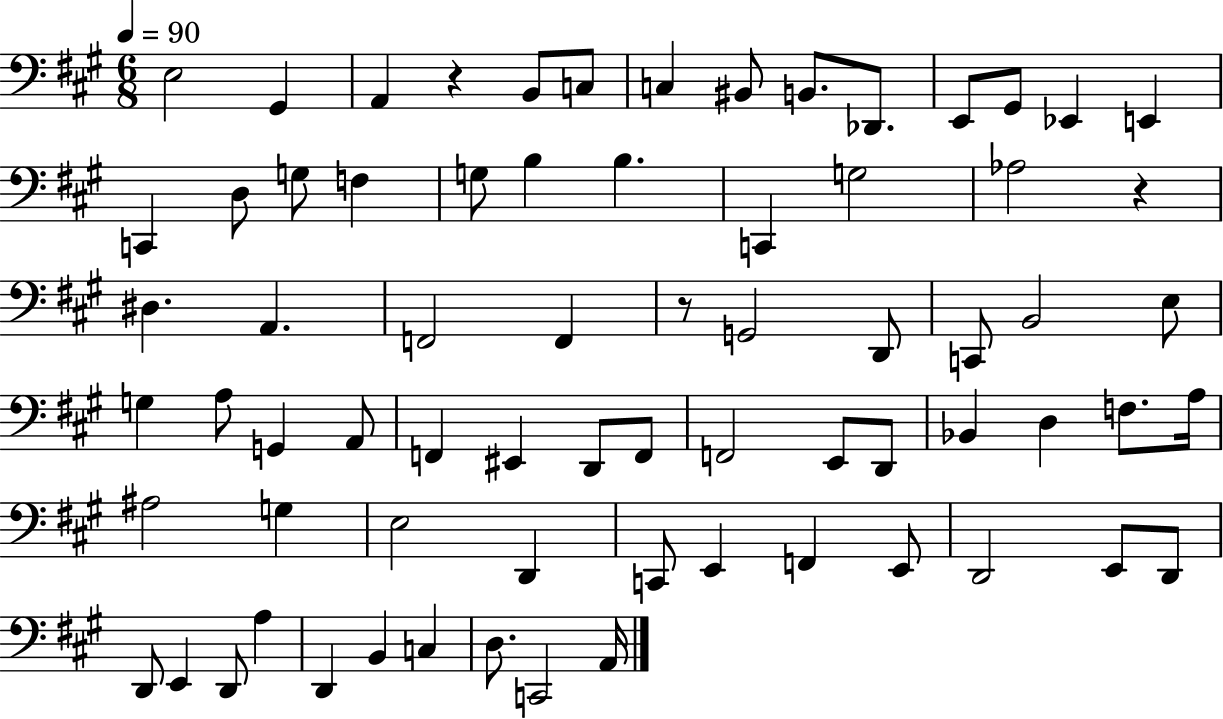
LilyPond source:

{
  \clef bass
  \numericTimeSignature
  \time 6/8
  \key a \major
  \tempo 4 = 90
  e2 gis,4 | a,4 r4 b,8 c8 | c4 bis,8 b,8. des,8. | e,8 gis,8 ees,4 e,4 | \break c,4 d8 g8 f4 | g8 b4 b4. | c,4 g2 | aes2 r4 | \break dis4. a,4. | f,2 f,4 | r8 g,2 d,8 | c,8 b,2 e8 | \break g4 a8 g,4 a,8 | f,4 eis,4 d,8 f,8 | f,2 e,8 d,8 | bes,4 d4 f8. a16 | \break ais2 g4 | e2 d,4 | c,8 e,4 f,4 e,8 | d,2 e,8 d,8 | \break d,8 e,4 d,8 a4 | d,4 b,4 c4 | d8. c,2 a,16 | \bar "|."
}